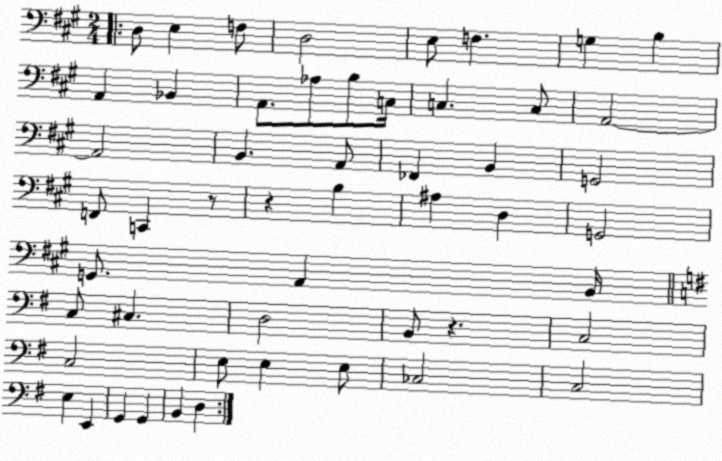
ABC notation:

X:1
T:
M:2/4
L:1/8
K:A clef=bass
|: D, E,2 =F, | D,4 | E, =F,3 | =G,2 B,2 |
A,,2 _B,,2 | A,,3/2 _A, B, =C,/2 | =C,3 =C, | A,,4- |
A,,4 | B,,3 A,, | _F,,2 B,,2 | =G,,4 |
=F,, =C,,2 z | z2 B,2 | ^A,2 D,2 | =G,,4 |
=G,,3/2 A,,2 B,,/2 ||
K:G clef=bass
C, ^C,3 | D,4 | B,, z3 | C,4 |
C,4 | E, E,2 E, | _C,4 | C,4 |
E,2 E,,2 | G,,2 G,,2 | B,,2 D,2 :|